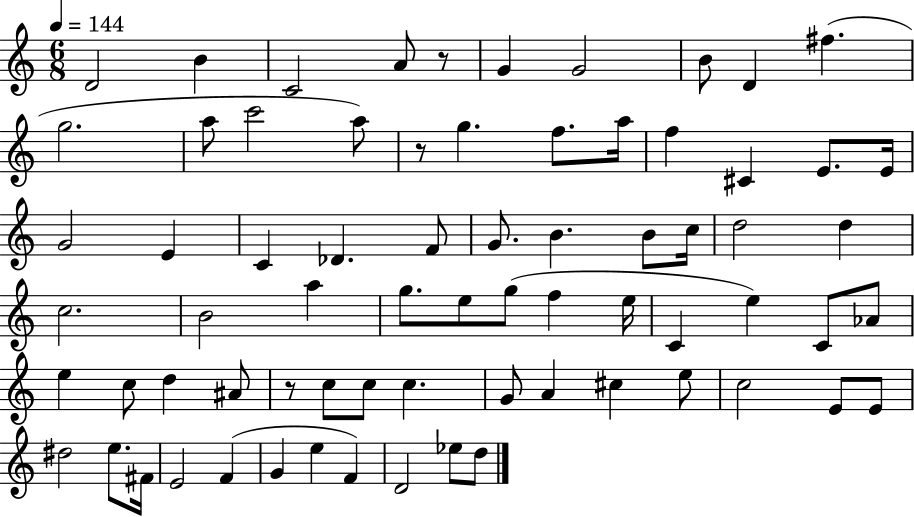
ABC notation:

X:1
T:
M:6/8
L:1/8
Q:1/4=144
K:C
D4 B2 | C4 A z | G2 G4 | B D2 (^f3 |
g6 | a c'4 a) | z g3 f3/2 a/2 | f2 ^C2 E3/2 E/2 |
G4 E2 | C2 _D3 F | G3/2 B3 B c/2 | d4 d2 |
c6 | B4 a2 | g3/2 e (g f2 e/2 | C2 e2) C _A |
e2 c d2 ^A | z c c c3 | G A2 ^c2 e | c4 E E |
^d4 e3/2 ^F/2 | E4 (F2 | G2 e2 F2) | D4 _e d |]